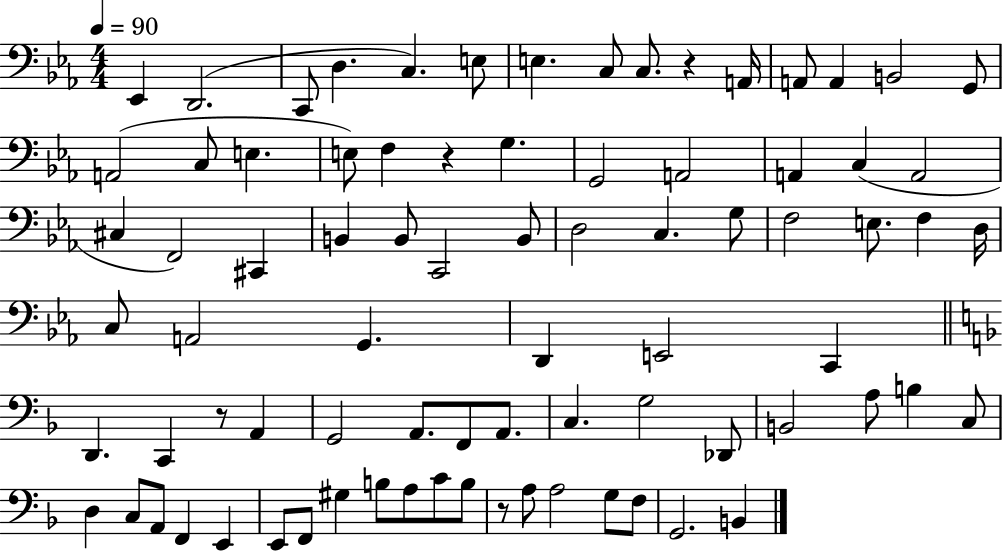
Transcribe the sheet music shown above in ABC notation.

X:1
T:
M:4/4
L:1/8
Q:1/4=90
K:Eb clef=bass
E,,2 (D,,6 | C,, D,3 C,3) =E, | =E,3 C, C,3/2 z2 =A,,/2 | =A,, =A,,2 =B,,4 G,, |
(=A,,4 C, =E,3 | =E,) F,2 z2 G,3 | G,,4 =A,,4 | =A,,2 (C,2 =A,,4 |
^C,2 F,,4) ^C,,2 | =B,,2 =B,, C,,4 =B,, | D,4 C,3 G, | F,4 =E,3/2 F,2 D,/2 |
C, =A,,4 G,,3 | D,,2 =E,,4 C,,2 ||
K:F clef=bass
D,,3 C,,2 z A,,2 | G,,4 A,,3/2 F,, A,,3/2 | C,3 G,4 _D,, | =B,,4 A, =B,2 C, |
D,2 C, A,, F,,2 E,,2 | E,, F,, ^G,2 =B, A, C =B, | z A, A,4 G, F, | G,,6 =B,,2 |]